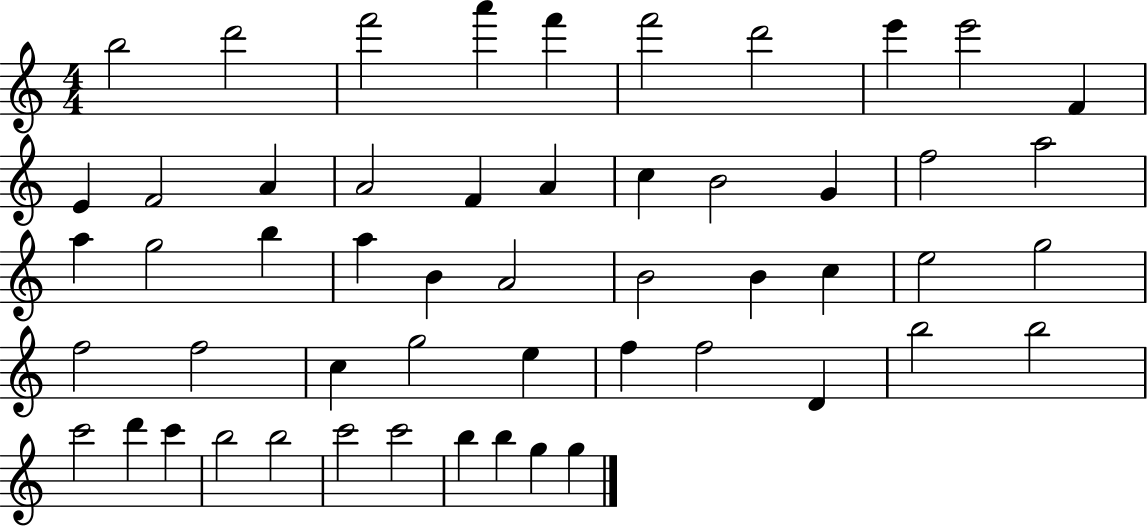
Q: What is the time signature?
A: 4/4